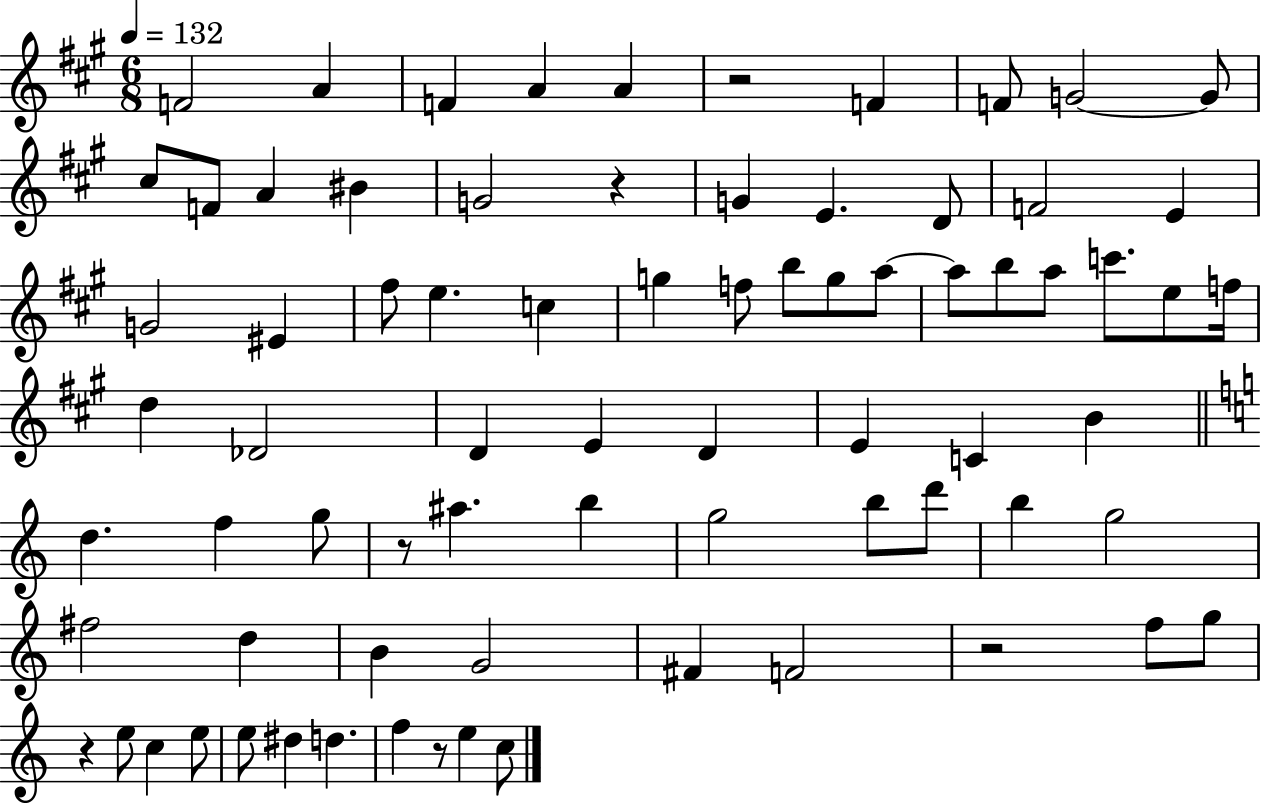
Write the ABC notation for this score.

X:1
T:
M:6/8
L:1/8
Q:1/4=132
K:A
=F4 A2 | =F2 A2 A2 | z4 =F2 | =F =G4- =G |
c =F A2 ^B2 | =G4 z2 | =G2 E3 D | =F4 E2 |
=G4 ^E2 | f e3 =c2 | =g2 =f b =g a- | a b a =c'3/2 e =f/2 |
d2 _D4 | D2 E2 D2 | E2 =C2 B2 ||
K:C
d3 f2 g | z ^a3 b2 | g4 b d' | b2 g4 |
^f4 d2 | B2 G4 | ^F2 =F4 | z4 f g |
z2 e c2 e | e ^d2 =d3 | f2 z e2 c |]